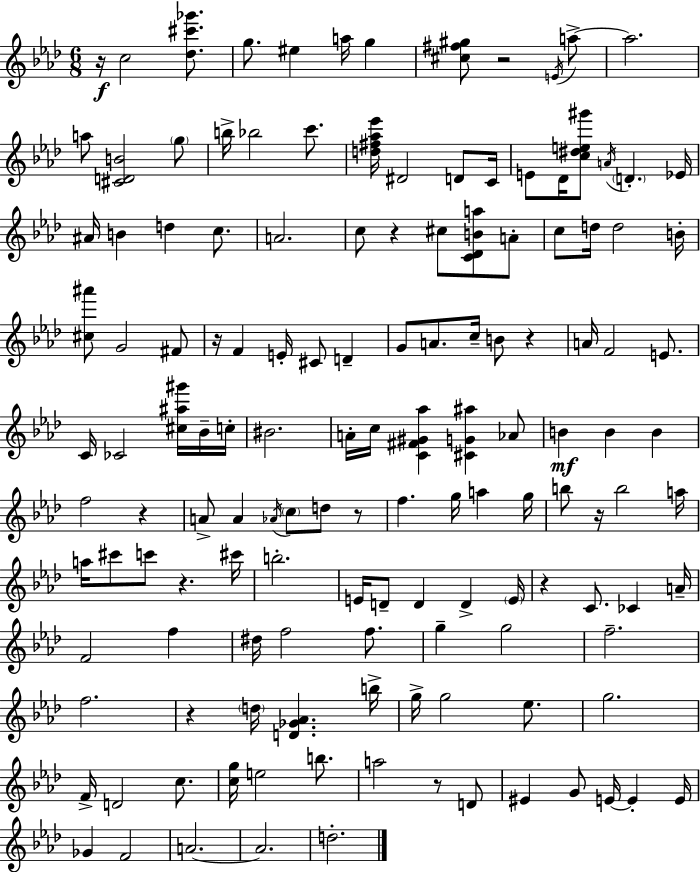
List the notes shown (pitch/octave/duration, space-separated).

R/s C5/h [Db5,C#6,Gb6]/e. G5/e. E#5/q A5/s G5/q [C#5,F#5,G#5]/e R/h {E4/s} A5/e A5/h. A5/e [C#4,D4,B4]/h G5/e B5/s Bb5/h C6/e. [D5,F#5,Ab5,Eb6]/s D#4/h D4/e C4/s E4/e Db4/s [C5,D#5,E5,G#6]/e {A4/s} D4/q. Eb4/s A#4/s B4/q D5/q C5/e. A4/h. C5/e R/q C#5/e [C4,Db4,B4,A5]/e A4/e C5/e D5/s D5/h B4/s [C#5,A#6]/e G4/h F#4/e R/s F4/q E4/s C#4/e D4/q G4/e A4/e. C5/s B4/e R/q A4/s F4/h E4/e. C4/s Cb4/h [C#5,A#5,G#6]/s Bb4/s C5/s B#4/h. A4/s C5/s [C4,F#4,G#4,Ab5]/q [C#4,G4,A#5]/q Ab4/e B4/q B4/q B4/q F5/h R/q A4/e A4/q {Ab4/s} C5/e D5/e R/e F5/q. G5/s A5/q G5/s B5/e R/s B5/h A5/s A5/s C#6/e C6/e R/q. C#6/s B5/h. E4/s D4/e D4/q D4/q E4/s R/q C4/e. Cb4/q A4/s F4/h F5/q D#5/s F5/h F5/e. G5/q G5/h F5/h. F5/h. R/q D5/s [D4,Gb4,Ab4]/q. B5/s G5/s G5/h Eb5/e. G5/h. F4/s D4/h C5/e. [C5,G5]/s E5/h B5/e. A5/h R/e D4/e E#4/q G4/e E4/s E4/q E4/s Gb4/q F4/h A4/h. A4/h. D5/h.